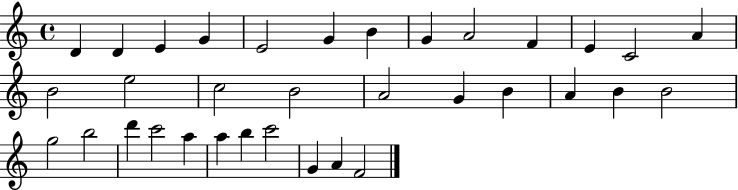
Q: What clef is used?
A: treble